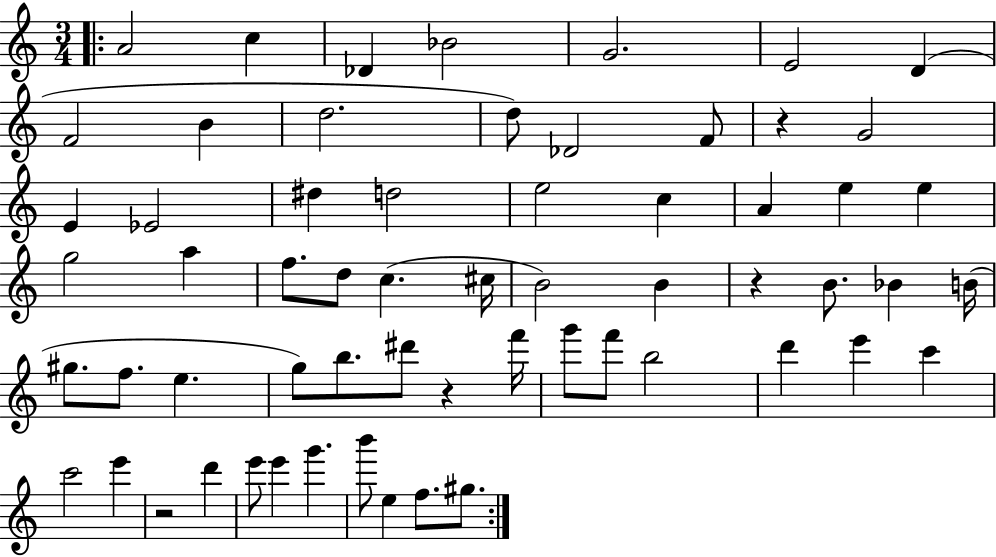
{
  \clef treble
  \numericTimeSignature
  \time 3/4
  \key c \major
  \repeat volta 2 { \bar ".|:" a'2 c''4 | des'4 bes'2 | g'2. | e'2 d'4( | \break f'2 b'4 | d''2. | d''8) des'2 f'8 | r4 g'2 | \break e'4 ees'2 | dis''4 d''2 | e''2 c''4 | a'4 e''4 e''4 | \break g''2 a''4 | f''8. d''8 c''4.( cis''16 | b'2) b'4 | r4 b'8. bes'4 b'16( | \break gis''8. f''8. e''4. | g''8) b''8. dis'''8 r4 f'''16 | g'''8 f'''8 b''2 | d'''4 e'''4 c'''4 | \break c'''2 e'''4 | r2 d'''4 | e'''8 e'''4 g'''4. | b'''8 e''4 f''8. gis''8. | \break }
}